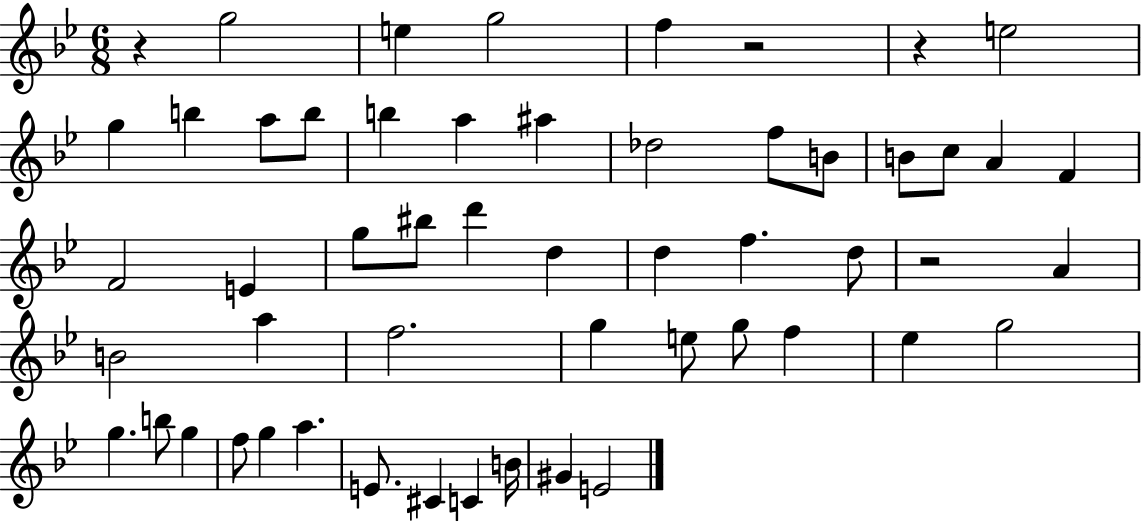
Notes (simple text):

R/q G5/h E5/q G5/h F5/q R/h R/q E5/h G5/q B5/q A5/e B5/e B5/q A5/q A#5/q Db5/h F5/e B4/e B4/e C5/e A4/q F4/q F4/h E4/q G5/e B#5/e D6/q D5/q D5/q F5/q. D5/e R/h A4/q B4/h A5/q F5/h. G5/q E5/e G5/e F5/q Eb5/q G5/h G5/q. B5/e G5/q F5/e G5/q A5/q. E4/e. C#4/q C4/q B4/s G#4/q E4/h